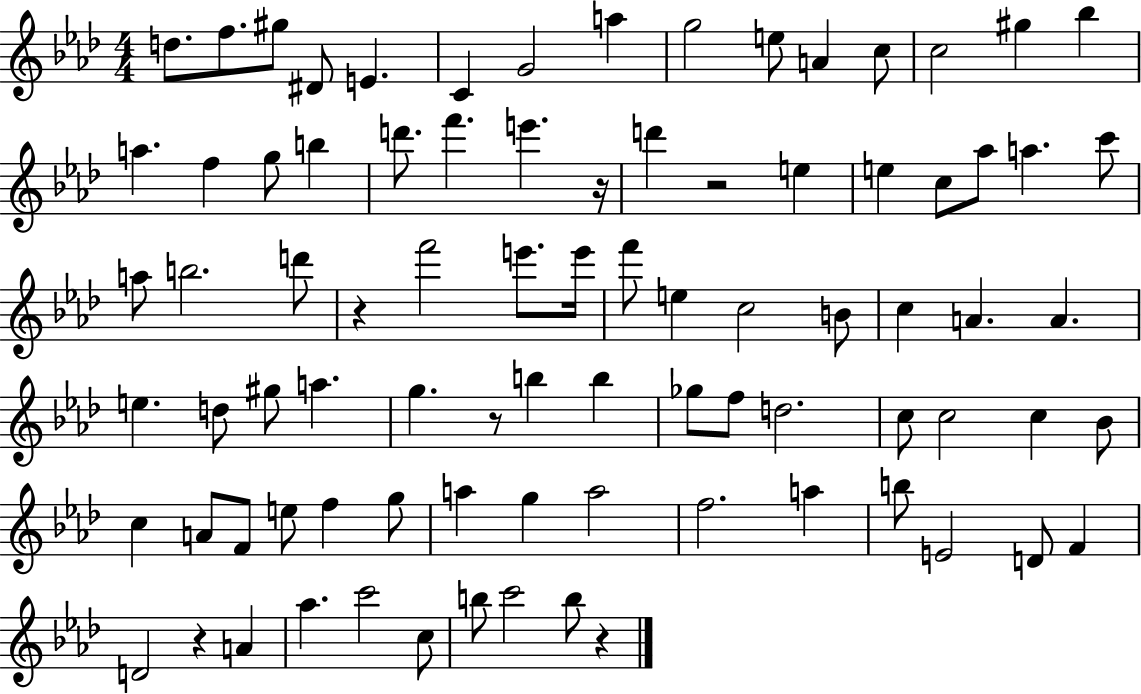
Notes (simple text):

D5/e. F5/e. G#5/e D#4/e E4/q. C4/q G4/h A5/q G5/h E5/e A4/q C5/e C5/h G#5/q Bb5/q A5/q. F5/q G5/e B5/q D6/e. F6/q. E6/q. R/s D6/q R/h E5/q E5/q C5/e Ab5/e A5/q. C6/e A5/e B5/h. D6/e R/q F6/h E6/e. E6/s F6/e E5/q C5/h B4/e C5/q A4/q. A4/q. E5/q. D5/e G#5/e A5/q. G5/q. R/e B5/q B5/q Gb5/e F5/e D5/h. C5/e C5/h C5/q Bb4/e C5/q A4/e F4/e E5/e F5/q G5/e A5/q G5/q A5/h F5/h. A5/q B5/e E4/h D4/e F4/q D4/h R/q A4/q Ab5/q. C6/h C5/e B5/e C6/h B5/e R/q